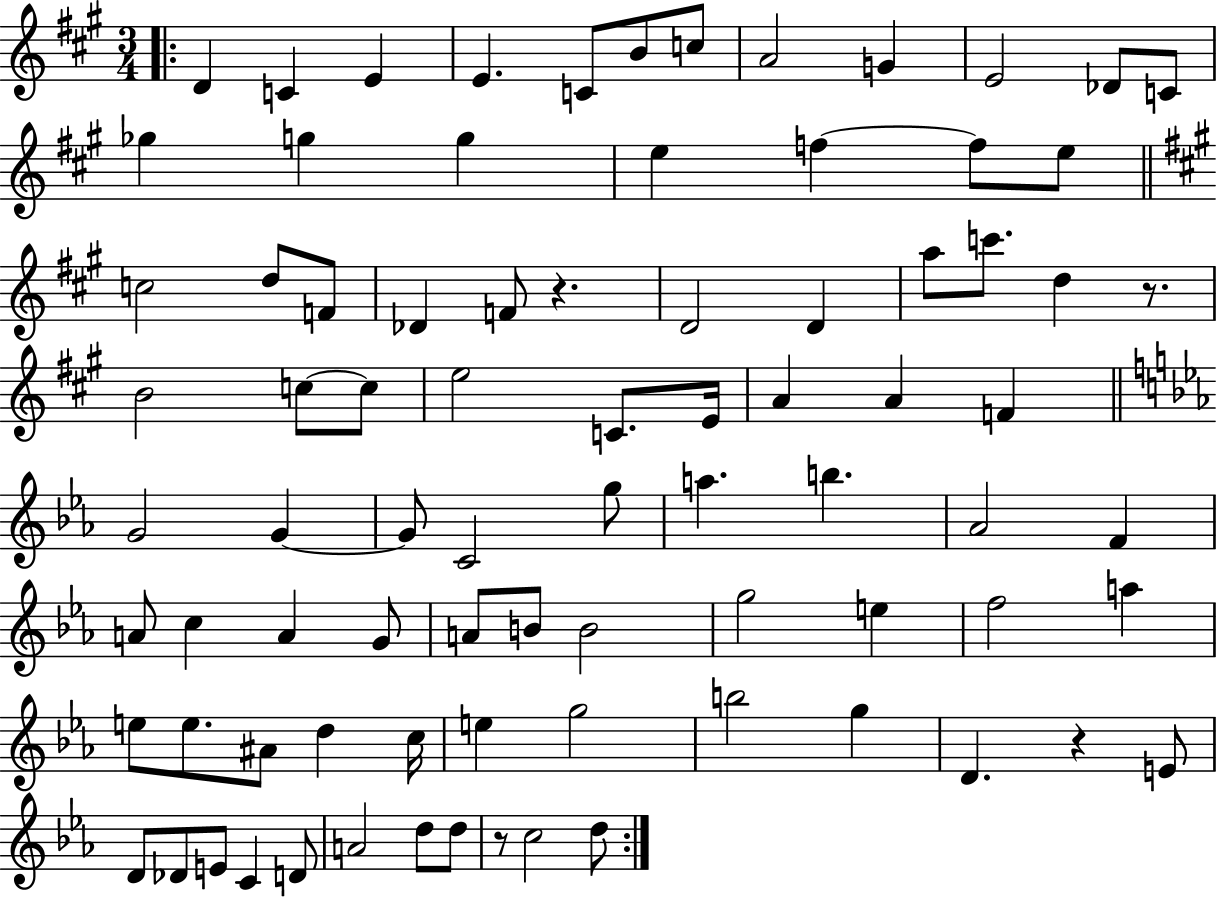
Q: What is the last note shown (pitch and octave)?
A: D5